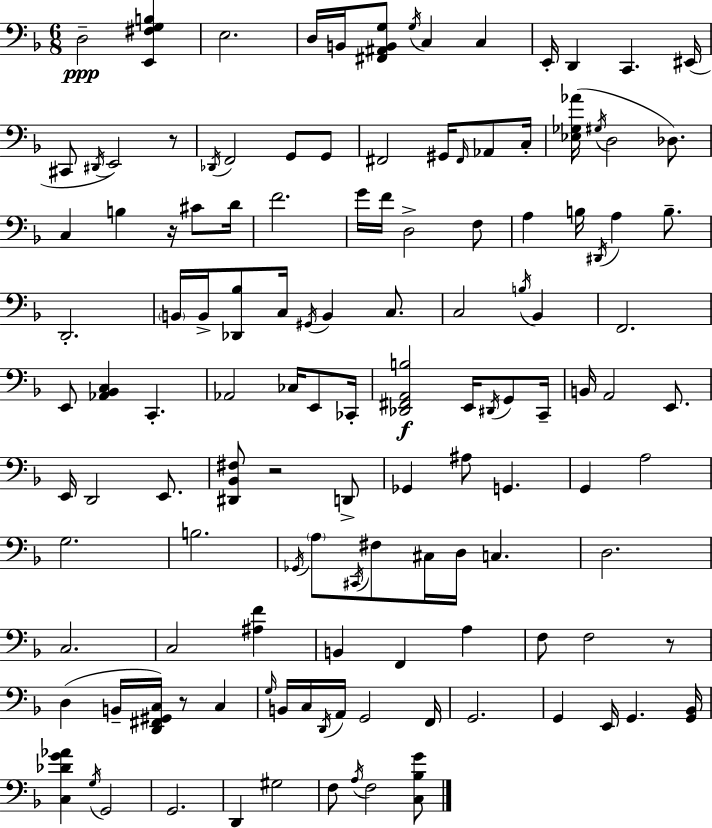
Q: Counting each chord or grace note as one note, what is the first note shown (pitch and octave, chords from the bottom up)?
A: D3